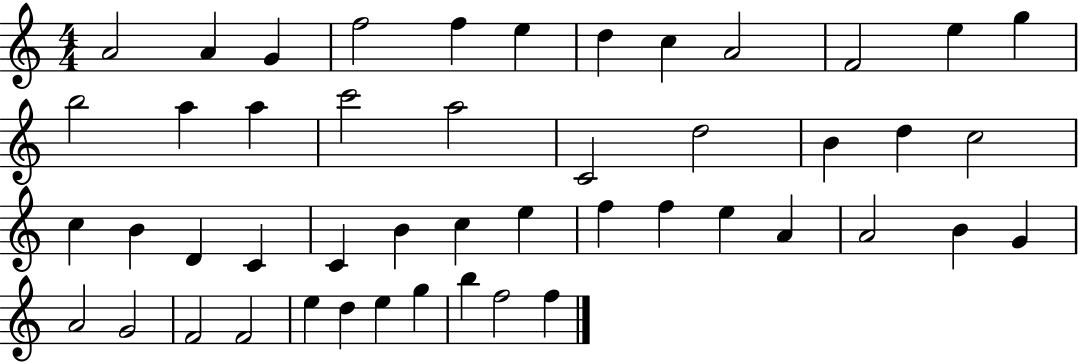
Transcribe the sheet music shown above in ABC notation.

X:1
T:
M:4/4
L:1/8
K:C
A4 A2 G2 | f4 f2 e2 | d2 c2 A4 | F4 e2 g2 |
b4 a2 a2 | c'4 a4 | C4 d4 | B2 d2 c4 |
c2 B2 D2 C2 | C2 B2 c2 e2 | f2 f2 e2 A2 | A4 B2 G2 |
A4 G4 | F4 F4 | e2 d2 e2 g2 | b2 f4 f2 |]